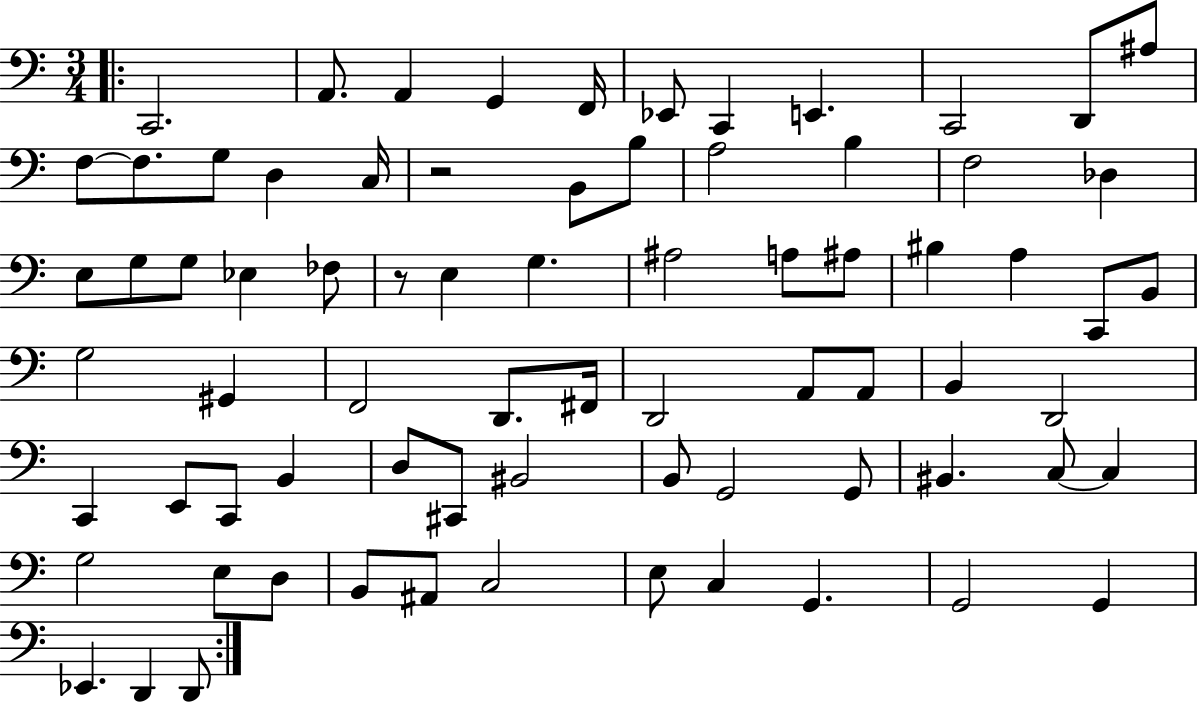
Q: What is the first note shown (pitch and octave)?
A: C2